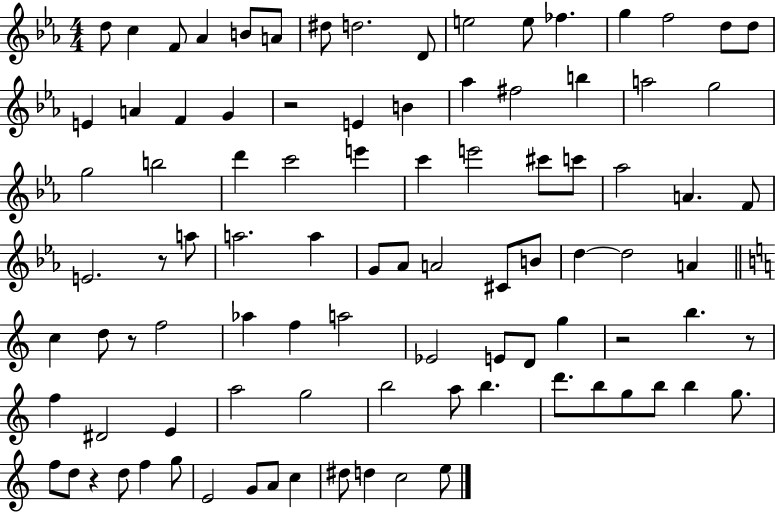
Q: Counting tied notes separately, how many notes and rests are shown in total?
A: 95